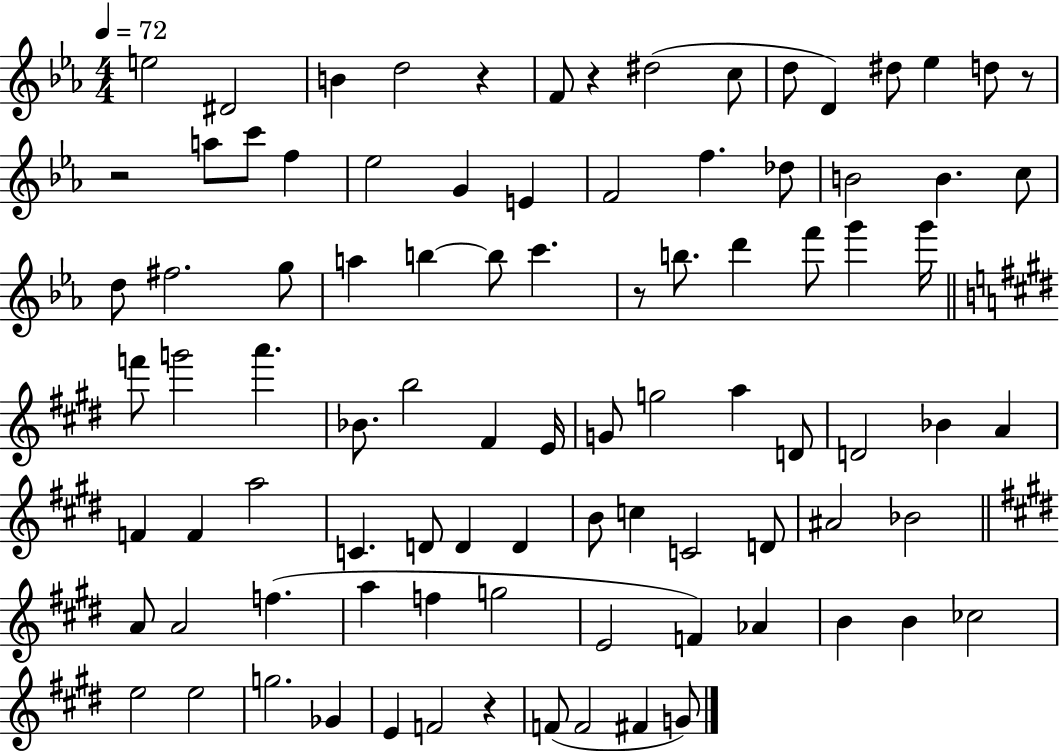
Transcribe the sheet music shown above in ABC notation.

X:1
T:
M:4/4
L:1/8
Q:1/4=72
K:Eb
=e4 ^D4 | =B2 d4 z2 | F z2 (^d4 c | d D2) ^d e2 =d z |
z4 =a c' f2 | e4 G2 =E2 | F4 f3 _d | =B4 =B3 c |
d ^f6 g | =a2 =b2- =b c'3 | z =b3/2 d'2 f' g'2 g'/2 ||
K:E
=f' =g'4 a'3 | _B3/2 =b4 F2 E/2 | =G =g4 a2 =D | =D4 _B2 A2 |
=F2 =F2 a4 | =C3 =D =D2 =D2 | B =c2 =C4 =D | ^A4 _B4 ||
K:E
A A4 (=f3 | a2 =f2 =g4 | E4 =F2) _A2 | B2 B2 _c4 |
e4 e4 | =g6 _G2 | E2 =F4 z2 | (=F =F4 ^F2 =G) |]